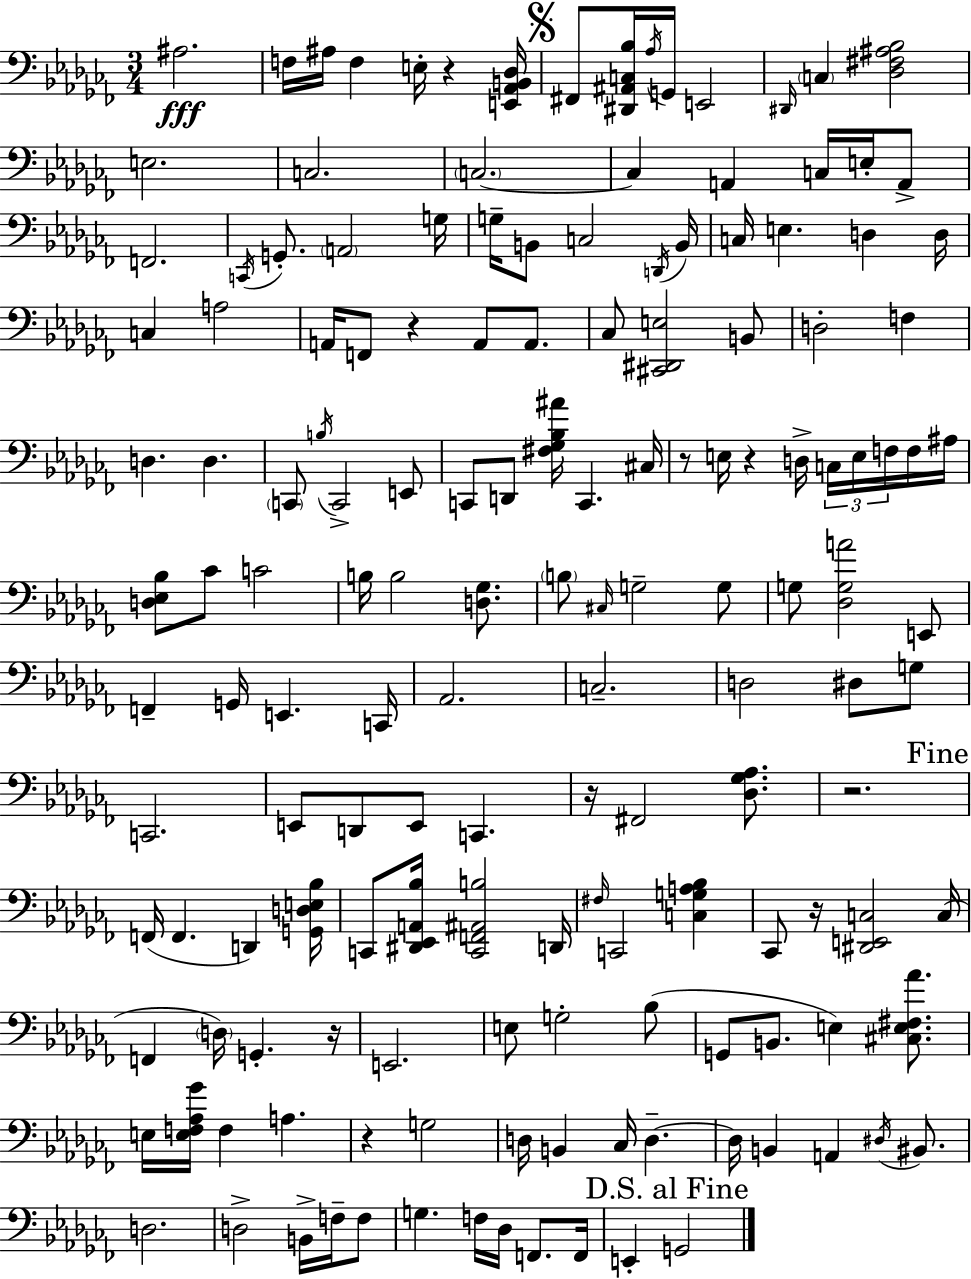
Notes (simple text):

A#3/h. F3/s A#3/s F3/q E3/s R/q [E2,Ab2,B2,Db3]/s F#2/e [D#2,A#2,C3,Bb3]/s {Ab3/s} G2/s E2/h {D#2/s} C3/q [Db3,F#3,A#3,Bb3]/h E3/h. C3/h. C3/h. C3/q A2/q C3/s E3/s A2/e F2/h. {C2/s} G2/e. A2/h G3/s G3/s B2/e C3/h {D2/s} B2/s C3/s E3/q. D3/q D3/s C3/q A3/h A2/s F2/e R/q A2/e A2/e. Cb3/e [C#2,D#2,E3]/h B2/e D3/h F3/q D3/q. D3/q. C2/e {B3/s} C2/h E2/e C2/e D2/e [F#3,Gb3,Bb3,A#4]/s C2/q. C#3/s R/e E3/s R/q D3/s 3(C3/s E3/s F3/s) F3/s A#3/s [D3,Eb3,Bb3]/e Cb4/e C4/h B3/s B3/h [D3,Gb3]/e. B3/e {C#3/s} G3/h G3/e G3/e [Db3,G3,A4]/h E2/e F2/q G2/s E2/q. C2/s Ab2/h. C3/h. D3/h D#3/e G3/e C2/h. E2/e D2/e E2/e C2/q. R/s F#2/h [Db3,Gb3,Ab3]/e. R/h. F2/s F2/q. D2/q [G2,D3,E3,Bb3]/s C2/e [D#2,Eb2,A2,Bb3]/s [C2,F2,A#2,B3]/h D2/s {F#3/s} C2/h [C3,G3,A3,Bb3]/q Cb2/e R/s [D#2,E2,C3]/h C3/s F2/q D3/s G2/q. R/s E2/h. E3/e G3/h Bb3/e G2/e B2/e. E3/q [C#3,E3,F#3,Ab4]/e. E3/s [E3,F3,Ab3,Gb4]/s F3/q A3/q. R/q G3/h D3/s B2/q Cb3/s D3/q. D3/s B2/q A2/q {D#3/s} B#2/e. D3/h. D3/h B2/s F3/s F3/e G3/q. F3/s Db3/s F2/e. F2/s E2/q G2/h